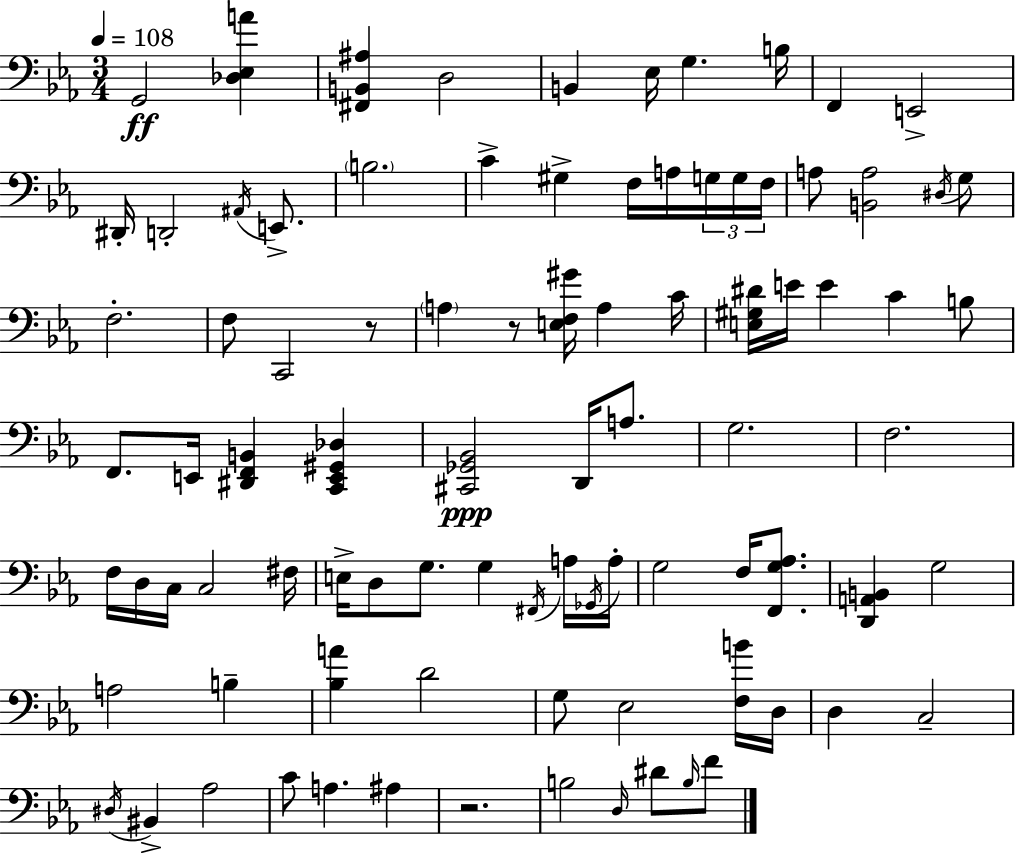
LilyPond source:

{
  \clef bass
  \numericTimeSignature
  \time 3/4
  \key c \minor
  \tempo 4 = 108
  g,2\ff <des ees a'>4 | <fis, b, ais>4 d2 | b,4 ees16 g4. b16 | f,4 e,2-> | \break dis,16-. d,2-. \acciaccatura { ais,16 } e,8.-> | \parenthesize b2. | c'4-> gis4-> f16 a16 \tuplet 3/2 { g16 g16 f16 } | a8 <b, a>2 \acciaccatura { dis16 } g8 | \break f2.-. | f8 c,2 r8 | \parenthesize a4 r8 <e f gis'>16 a4 c'16 | <e gis dis'>16 e'16 e'4 c'4 b8 | \break f,8. e,16 <dis, f, b,>4 <c, e, gis, des>4 | <cis, ges, bes,>2\ppp d,16 a8. | g2. | f2. | \break f16 d16 c16 c2 fis16 | e16-> d8 g8. g4 \acciaccatura { fis,16 } a16 \acciaccatura { ges,16 } a16-. | g2 f16 <f, g aes>8. | <d, a, b,>4 g2 | \break a2 b4-- | <bes a'>4 d'2 | g8 ees2 <f b'>16 d16 | d4 c2-- | \break \acciaccatura { dis16 } bis,4-> aes2 | c'8 a4. ais4 | r2. | b2 \grace { d16 } dis'8 \grace { b16 } f'8 | \break \bar "|."
}